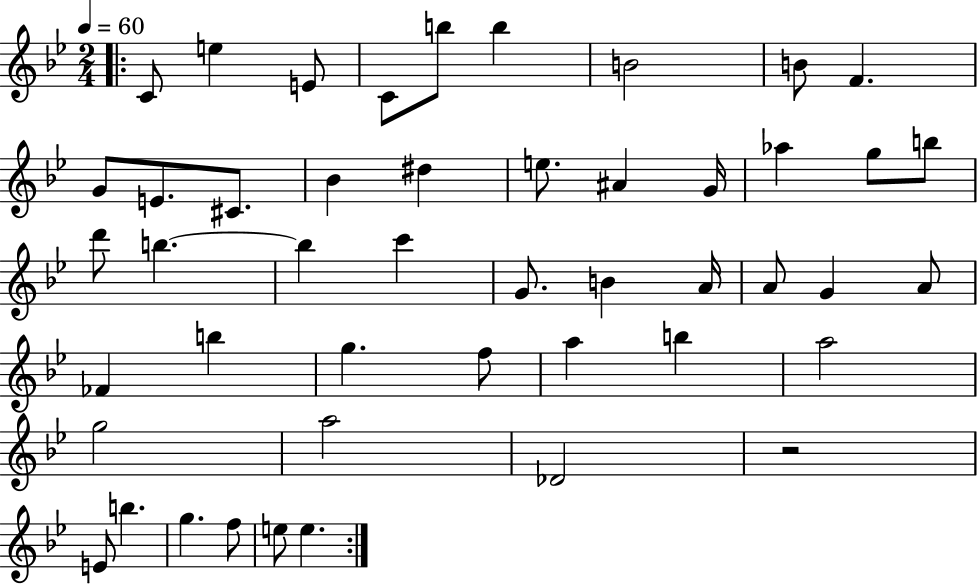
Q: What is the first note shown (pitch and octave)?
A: C4